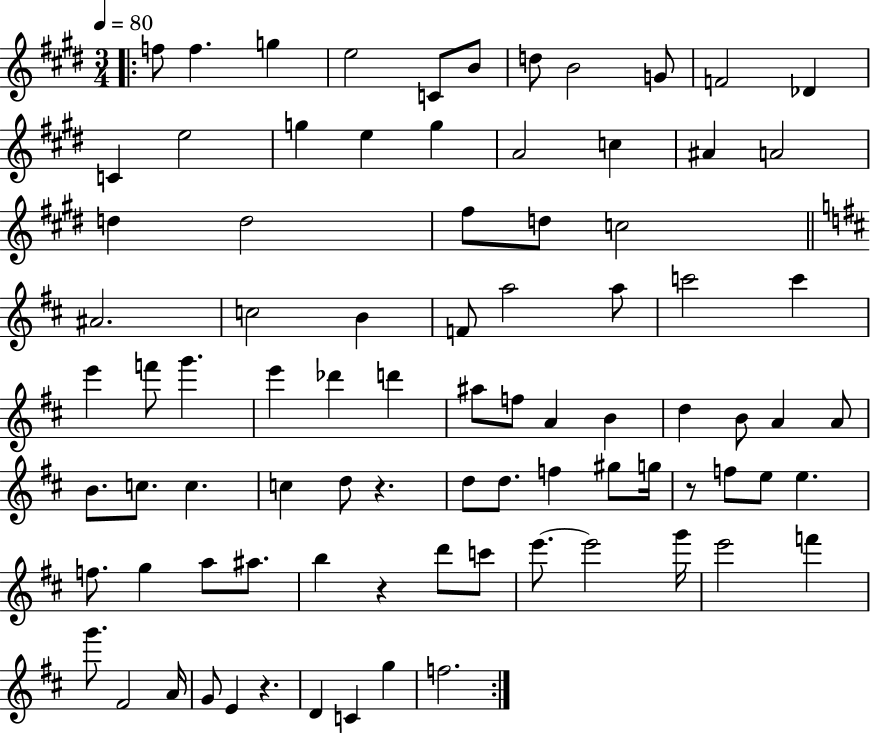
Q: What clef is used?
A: treble